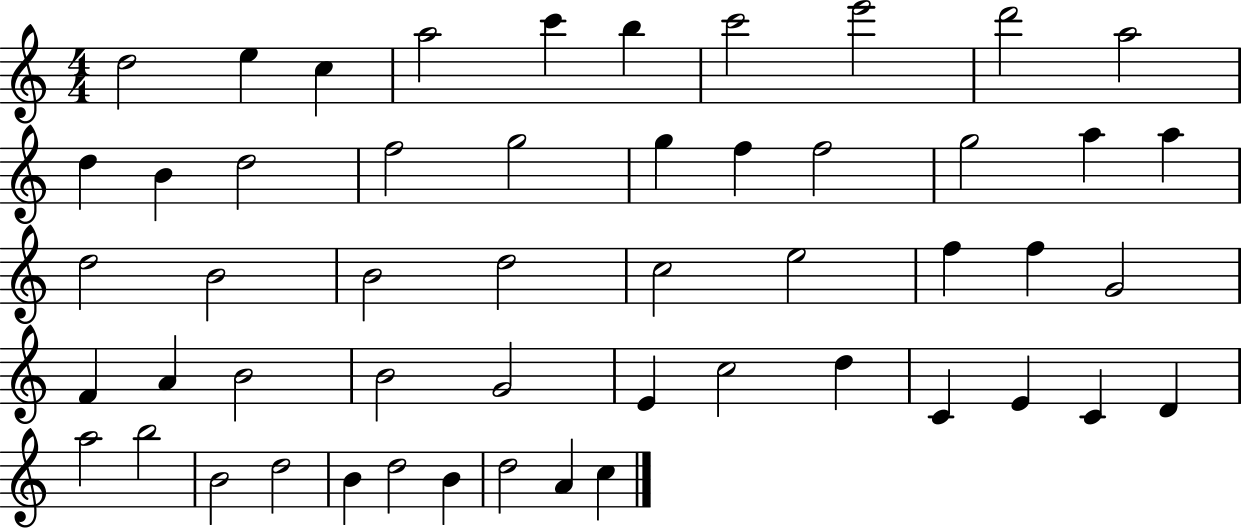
X:1
T:
M:4/4
L:1/8
K:C
d4 e2 c2 | a4 c'2 b2 | c'4 e'4 | d'4 a4 |
d2 B2 d4 | f4 g4 | g2 f2 f4 | g4 a2 a2 |
d4 B4 | B4 d4 | c4 e4 | f2 f2 G4 |
F2 A2 B4 | B4 G4 | E2 c4 d2 | C2 E2 C2 D2 |
a4 b4 | B4 d4 | B2 d4 B2 | d4 A2 c2 |]